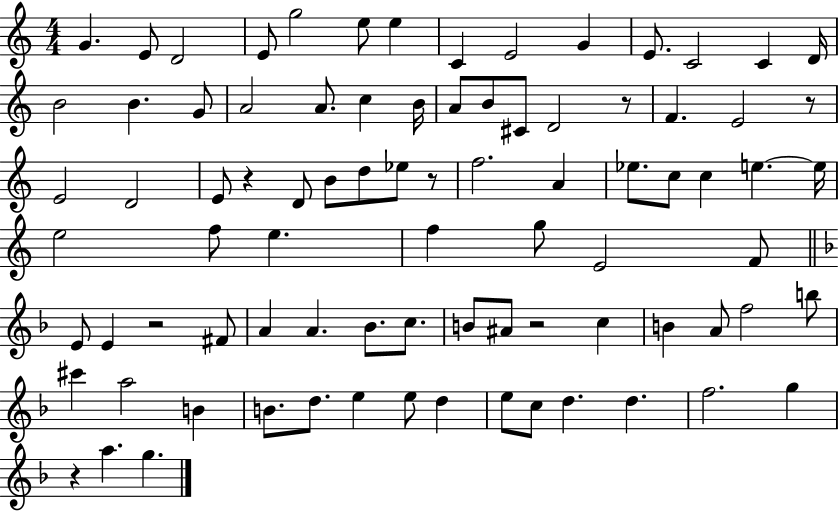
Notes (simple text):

G4/q. E4/e D4/h E4/e G5/h E5/e E5/q C4/q E4/h G4/q E4/e. C4/h C4/q D4/s B4/h B4/q. G4/e A4/h A4/e. C5/q B4/s A4/e B4/e C#4/e D4/h R/e F4/q. E4/h R/e E4/h D4/h E4/e R/q D4/e B4/e D5/e Eb5/e R/e F5/h. A4/q Eb5/e. C5/e C5/q E5/q. E5/s E5/h F5/e E5/q. F5/q G5/e E4/h F4/e E4/e E4/q R/h F#4/e A4/q A4/q. Bb4/e. C5/e. B4/e A#4/e R/h C5/q B4/q A4/e F5/h B5/e C#6/q A5/h B4/q B4/e. D5/e. E5/q E5/e D5/q E5/e C5/e D5/q. D5/q. F5/h. G5/q R/q A5/q. G5/q.